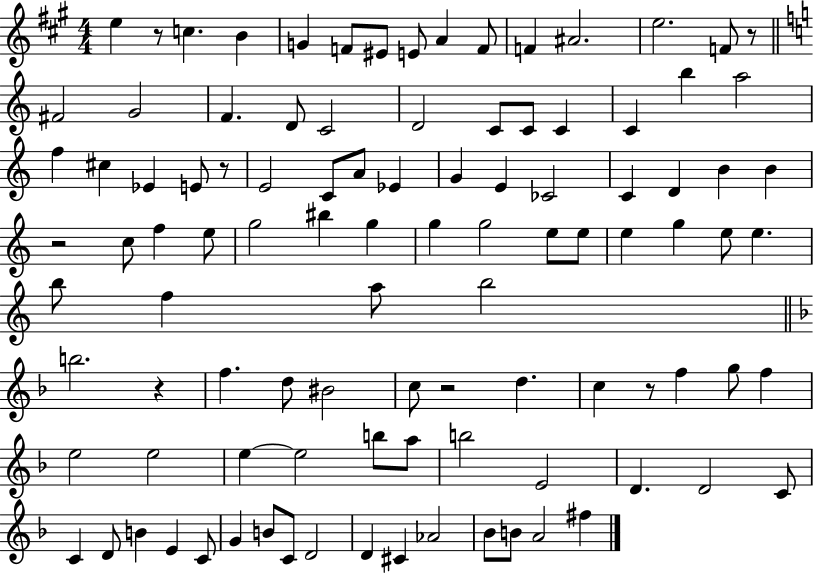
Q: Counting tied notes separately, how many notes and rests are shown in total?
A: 102